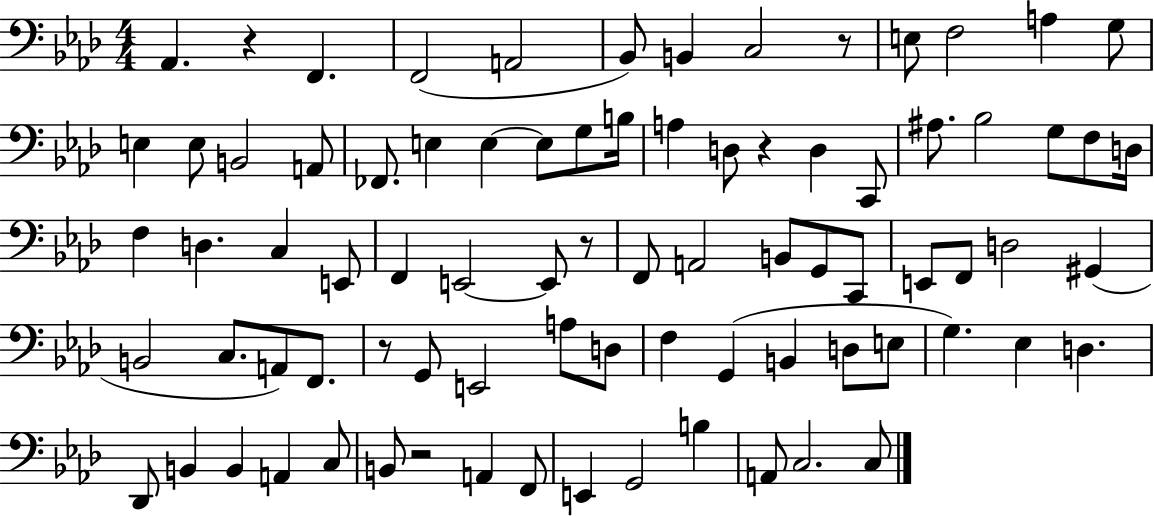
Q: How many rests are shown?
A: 6